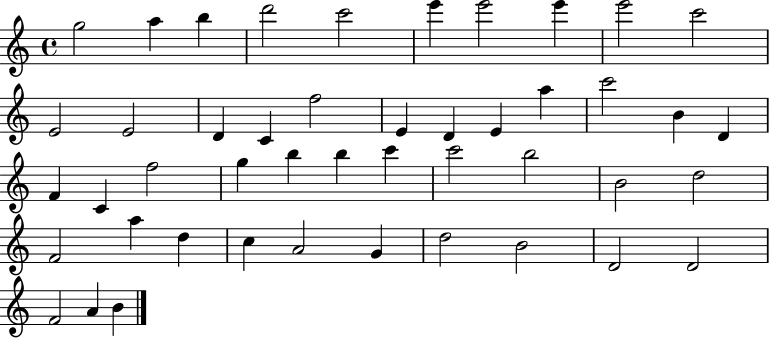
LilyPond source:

{
  \clef treble
  \time 4/4
  \defaultTimeSignature
  \key c \major
  g''2 a''4 b''4 | d'''2 c'''2 | e'''4 e'''2 e'''4 | e'''2 c'''2 | \break e'2 e'2 | d'4 c'4 f''2 | e'4 d'4 e'4 a''4 | c'''2 b'4 d'4 | \break f'4 c'4 f''2 | g''4 b''4 b''4 c'''4 | c'''2 b''2 | b'2 d''2 | \break f'2 a''4 d''4 | c''4 a'2 g'4 | d''2 b'2 | d'2 d'2 | \break f'2 a'4 b'4 | \bar "|."
}